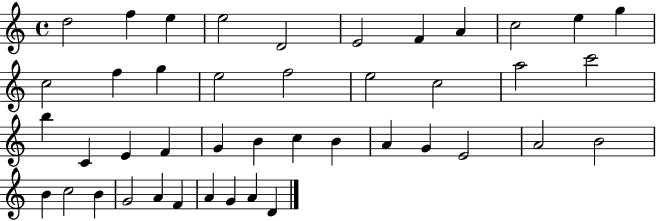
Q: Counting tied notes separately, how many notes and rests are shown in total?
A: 43